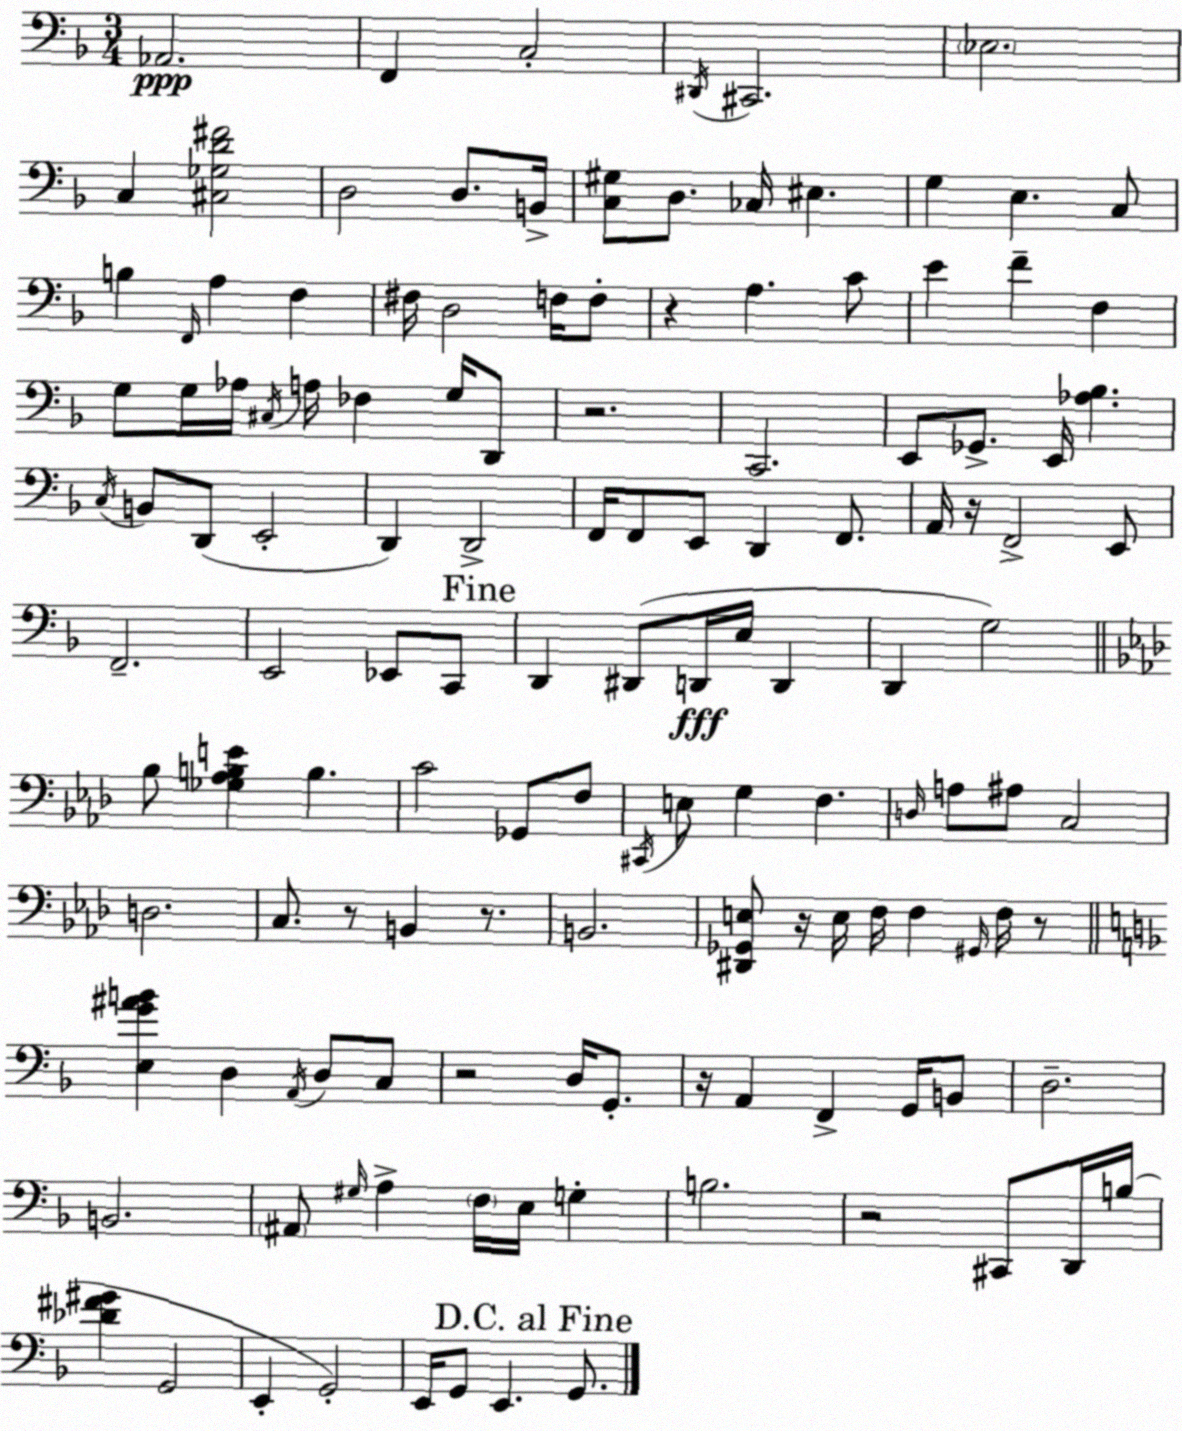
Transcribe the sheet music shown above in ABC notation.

X:1
T:
M:3/4
L:1/8
K:F clef=bass
!ppp!_A,,6 | F,,2 .C,4 | {/^D,,/2} ^C,,6 | _E,6 |
C,2 [^C,_G,D^F]4 | D,4 D,3/2 !accent!=B,,/2 | [C,^G,] D,3/2 _C,/2 ^E,3 | G,2 E,3 C, |
=B,2 {F,,/2} A,2 F,2 | ^F,/2 D,4 =F,/2 .=F, | z2 A,3 C | E2 !tenuto!F2 F,2 |
G, G,/2 _A,/2 {/^C,/2} =A,/2 _F,2 G,/2 D,, | z6 | C,,6 | E,, !accent!_G,,3/2 E,,/2 [_A,B,]3 |
{/C,/2} =B,, (D,, .E,,4 | D,,2) !accent!D,,4 | F,,/2 F,, E,, D,,2 F,,3/2 | A,,/2 z/2 !accent!F,,4 E,, |
!tenuto!F,,6 | E,,4 _E,, C,, "^Fine"| D,,2 (^D,, !fff!=D,,/2 E,/2 =D,,2 | D,,2 G,4) ||
K:Ab clef=bass
B, [_G,A,=B,=E]2 =B,3 | C4 _G,, F, | {/^C,,/2} =E, G,2 F,3 | {=D,/2} =A, ^A, C,4 |
=D,6 | C,3/2 z =B,,2 z3/2 | =B,,6 | [^D,,_G,,=E,] z/2 =E,/2 F,/2 F,2 {^G,,/2} F,/2 z ||
K:F clef=bass
[E,G^A=B]2 D,2 {/=A,,/2} D, C, | z4 D,/2 .G,,3/2 | z/2 A,,2 !accent!F,,2 G,,/2 =B,, | !tenuto!D,6 |
=B,,6 | ^A,, {^G,/2} !accent!=A,2 F,/2 E,/2 .=G,2 | =B,6 | z4 ^C,, D,,/2 (=B,/2 |
[_D^F^G]2 =G,,4 | .E,,2 .G,,4) | E,,/2 G,, E,,3 G,,3/2 "^D.C. al Fine"|]